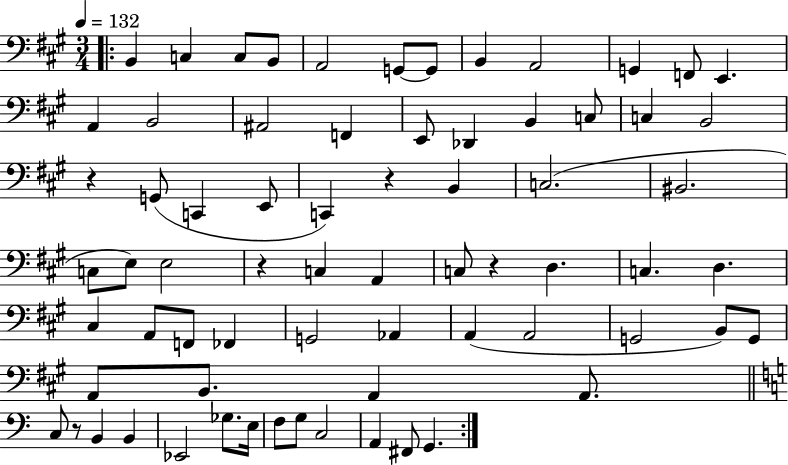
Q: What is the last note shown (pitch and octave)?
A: G2